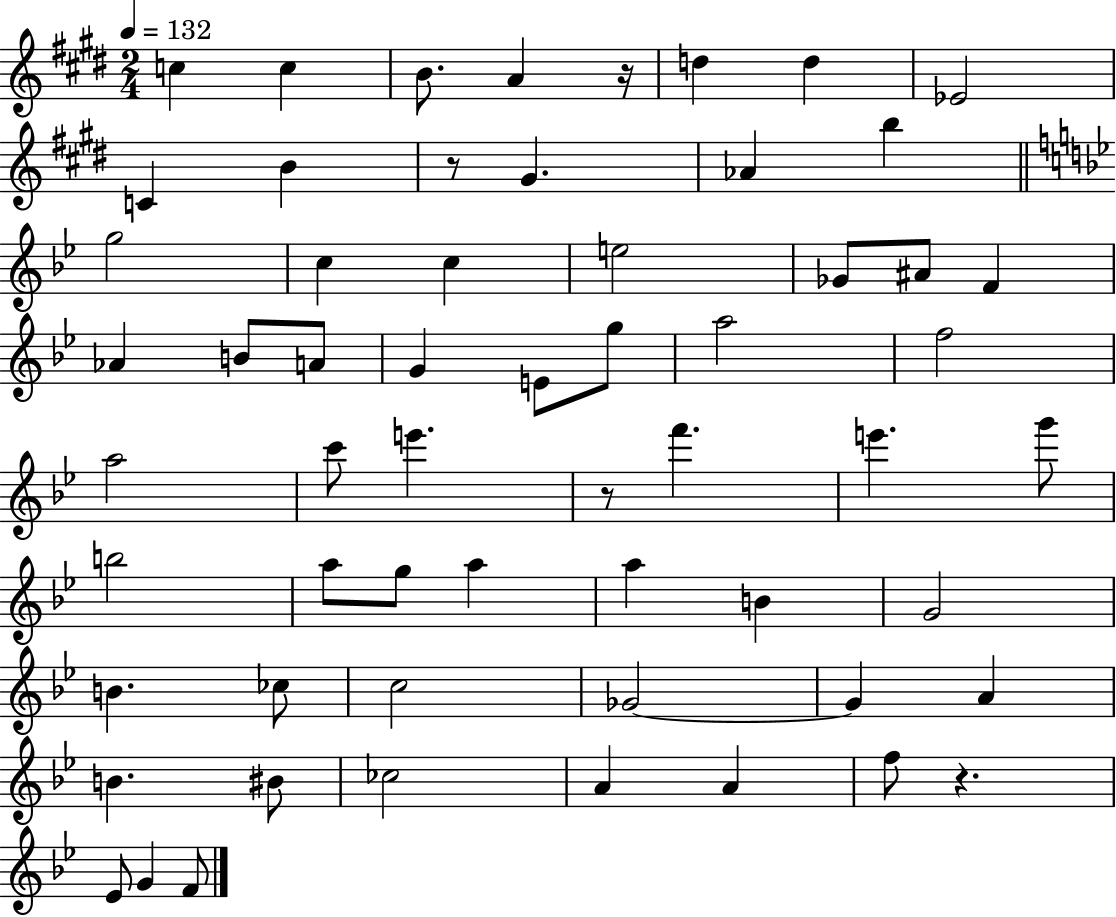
{
  \clef treble
  \numericTimeSignature
  \time 2/4
  \key e \major
  \tempo 4 = 132
  c''4 c''4 | b'8. a'4 r16 | d''4 d''4 | ees'2 | \break c'4 b'4 | r8 gis'4. | aes'4 b''4 | \bar "||" \break \key bes \major g''2 | c''4 c''4 | e''2 | ges'8 ais'8 f'4 | \break aes'4 b'8 a'8 | g'4 e'8 g''8 | a''2 | f''2 | \break a''2 | c'''8 e'''4. | r8 f'''4. | e'''4. g'''8 | \break b''2 | a''8 g''8 a''4 | a''4 b'4 | g'2 | \break b'4. ces''8 | c''2 | ges'2~ | ges'4 a'4 | \break b'4. bis'8 | ces''2 | a'4 a'4 | f''8 r4. | \break ees'8 g'4 f'8 | \bar "|."
}